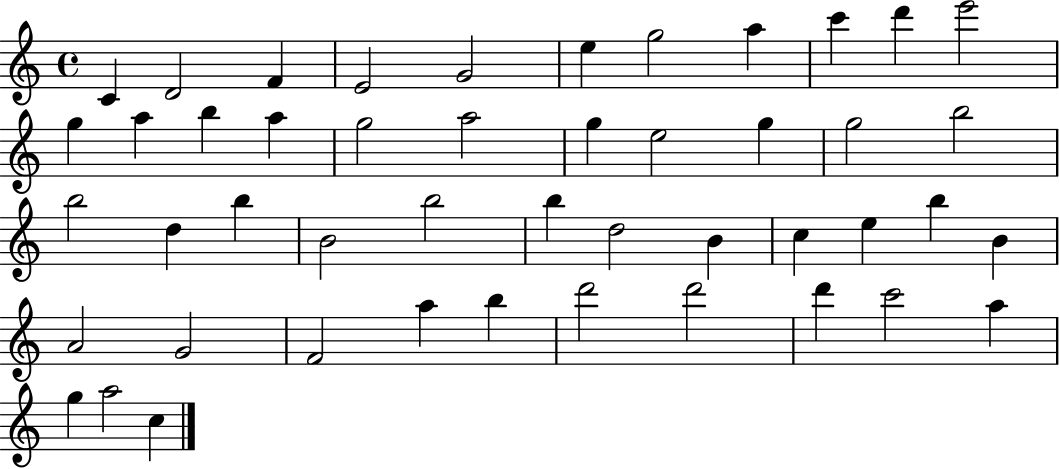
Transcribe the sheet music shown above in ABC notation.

X:1
T:
M:C
L:1/8
K:C
C2 D4 F2 | E4 G4 | e2 g4 a2 | c'2 d'2 e'4 |
g2 a2 b2 a2 | g4 a4 | g2 e4 g2 | g4 b4 |
b4 d2 b2 | B4 b4 | b2 d4 B2 | c2 e2 b2 B2 |
A4 G4 | F4 a2 b2 | d'4 d'4 | d'2 c'4 a2 |
g2 a4 c2 |]